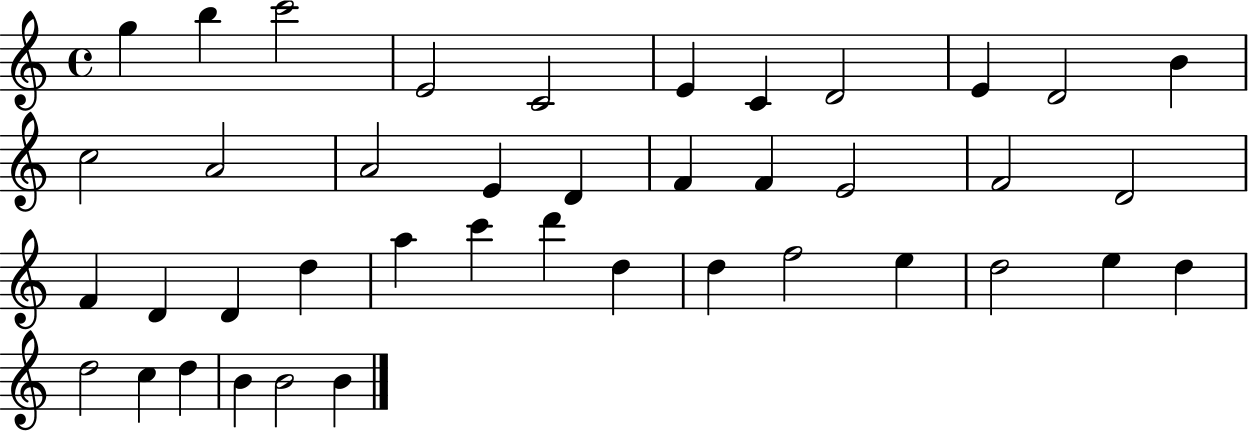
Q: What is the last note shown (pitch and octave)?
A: B4